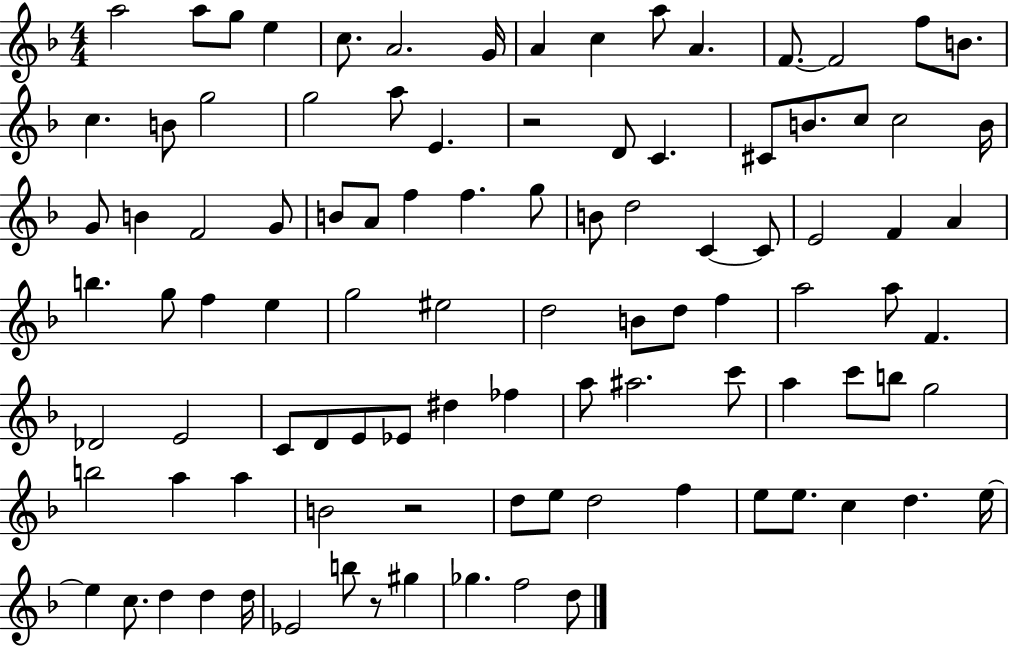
A5/h A5/e G5/e E5/q C5/e. A4/h. G4/s A4/q C5/q A5/e A4/q. F4/e. F4/h F5/e B4/e. C5/q. B4/e G5/h G5/h A5/e E4/q. R/h D4/e C4/q. C#4/e B4/e. C5/e C5/h B4/s G4/e B4/q F4/h G4/e B4/e A4/e F5/q F5/q. G5/e B4/e D5/h C4/q C4/e E4/h F4/q A4/q B5/q. G5/e F5/q E5/q G5/h E#5/h D5/h B4/e D5/e F5/q A5/h A5/e F4/q. Db4/h E4/h C4/e D4/e E4/e Eb4/e D#5/q Fb5/q A5/e A#5/h. C6/e A5/q C6/e B5/e G5/h B5/h A5/q A5/q B4/h R/h D5/e E5/e D5/h F5/q E5/e E5/e. C5/q D5/q. E5/s E5/q C5/e. D5/q D5/q D5/s Eb4/h B5/e R/e G#5/q Gb5/q. F5/h D5/e